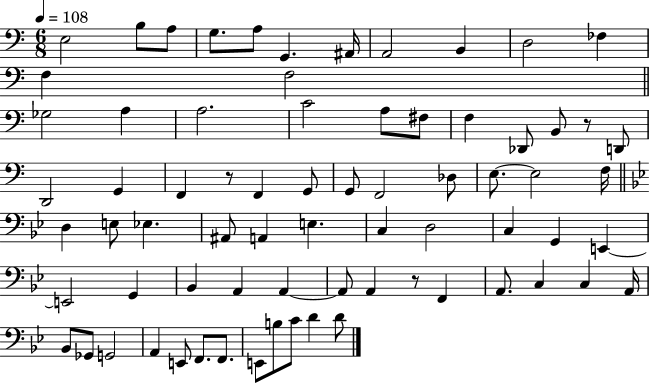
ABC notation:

X:1
T:
M:6/8
L:1/8
Q:1/4=108
K:C clef=bass
E,4 B, A, | G,3/2 A, G,,3 ^A,,/2 | A,,4 B,,2 | D,4 _F,2 |
F,2 F,4 ||
K:Am clef=bass
_G,4 A,2 | A,6 | C4 A, ^F, | F,2 _D,, B,, z =D,, |
D,,4 G,,2 | F,,2 z F,,2 G,, | G,, F,,4 _D, | E,3/2- E,4 F,/2 ||
K:Bb clef=bass
D,2 =E, _E,3 | ^A,, =A,,2 =E,3 | C,2 D,4 | C,2 G,,2 =E,,2- |
=E,,4 G,,2 | B,,2 A,,2 A,,2- | A,, A,,2 z F,,2 | A,,3/2 C,2 C,2 A,,/2 |
B,, _G,, =G,,4 | A,,2 =E,, F,,3/2 F,,3/2 | =E,, =B, C D2 D |]